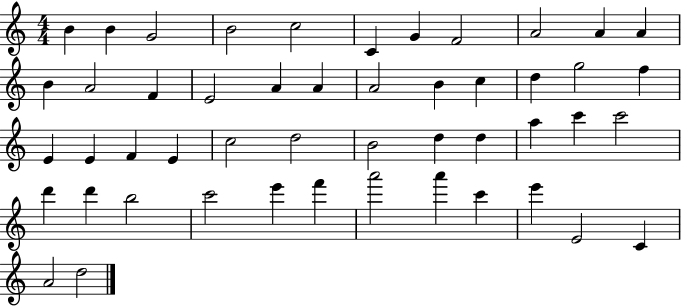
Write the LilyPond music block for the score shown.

{
  \clef treble
  \numericTimeSignature
  \time 4/4
  \key c \major
  b'4 b'4 g'2 | b'2 c''2 | c'4 g'4 f'2 | a'2 a'4 a'4 | \break b'4 a'2 f'4 | e'2 a'4 a'4 | a'2 b'4 c''4 | d''4 g''2 f''4 | \break e'4 e'4 f'4 e'4 | c''2 d''2 | b'2 d''4 d''4 | a''4 c'''4 c'''2 | \break d'''4 d'''4 b''2 | c'''2 e'''4 f'''4 | a'''2 a'''4 c'''4 | e'''4 e'2 c'4 | \break a'2 d''2 | \bar "|."
}